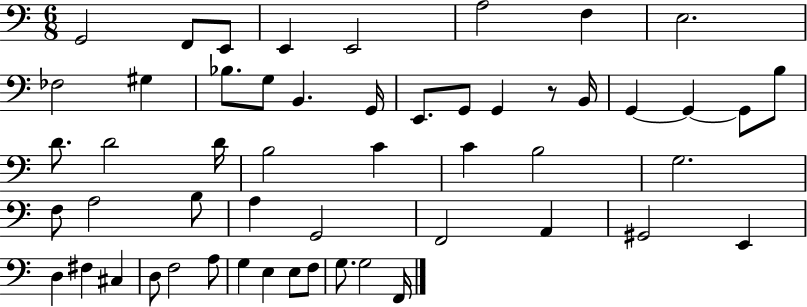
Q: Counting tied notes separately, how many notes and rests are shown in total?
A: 53